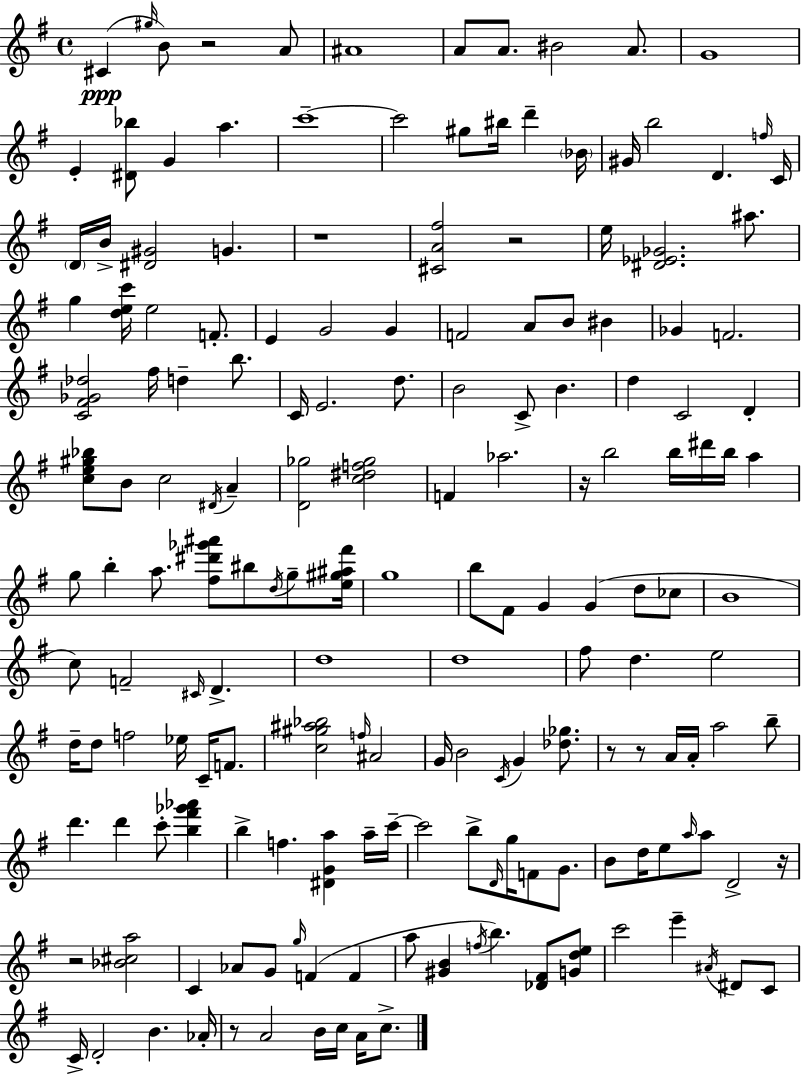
C#4/q {G#5/s} B4/e R/h A4/e A#4/w A4/e A4/e. B#4/h A4/e. G4/w E4/q [D#4,Bb5]/e G4/q A5/q. C6/w C6/h G#5/e B#5/s D6/q Bb4/s G#4/s B5/h D4/q. {F5/s} C4/s D4/s B4/s [D#4,G#4]/h G4/q. R/w [C#4,A4,F#5]/h R/h E5/s [D#4,Eb4,Gb4]/h. A#5/e. G5/q [D5,E5,C6]/s E5/h F4/e. E4/q G4/h G4/q F4/h A4/e B4/e B#4/q Gb4/q F4/h. [C4,F#4,Gb4,Db5]/h F#5/s D5/q B5/e. C4/s E4/h. D5/e. B4/h C4/e B4/q. D5/q C4/h D4/q [C5,E5,G#5,Bb5]/e B4/e C5/h {D#4/s} A4/q [D4,Gb5]/h [C5,D#5,F5,Gb5]/h F4/q Ab5/h. R/s B5/h B5/s D#6/s B5/s A5/q G5/e B5/q A5/e. [F#5,D#6,Gb6,A#6]/e B#5/e {D5/s} G5/e [E5,G#5,A#5,F#6]/s G5/w B5/e F#4/e G4/q G4/q D5/e Cb5/e B4/w C5/e F4/h {C#4/s} D4/q. D5/w D5/w F#5/e D5/q. E5/h D5/s D5/e F5/h Eb5/s C4/s F4/e. [C5,G#5,A#5,Bb5]/h {F5/s} A#4/h G4/s B4/h {C4/s} G4/q [Db5,Gb5]/e. R/e R/e A4/s A4/s A5/h B5/e D6/q. D6/q C6/e [B5,F#6,Gb6,Ab6]/q B5/q F5/q. [D#4,G4,A5]/q A5/s C6/s C6/h B5/e {D4/s} G5/s F4/e G4/e. B4/e D5/s E5/e {A5/s} A5/e D4/h R/s R/h [Bb4,C#5,A5]/h C4/q Ab4/e G4/e {G5/s} F4/q F4/q A5/e [G#4,B4]/q {F5/s} B5/q. [Db4,F#4]/e [G4,D5,E5]/e C6/h E6/q {A#4/s} D#4/e C4/e C4/s D4/h B4/q. Ab4/s R/e A4/h B4/s C5/s A4/s C5/e.